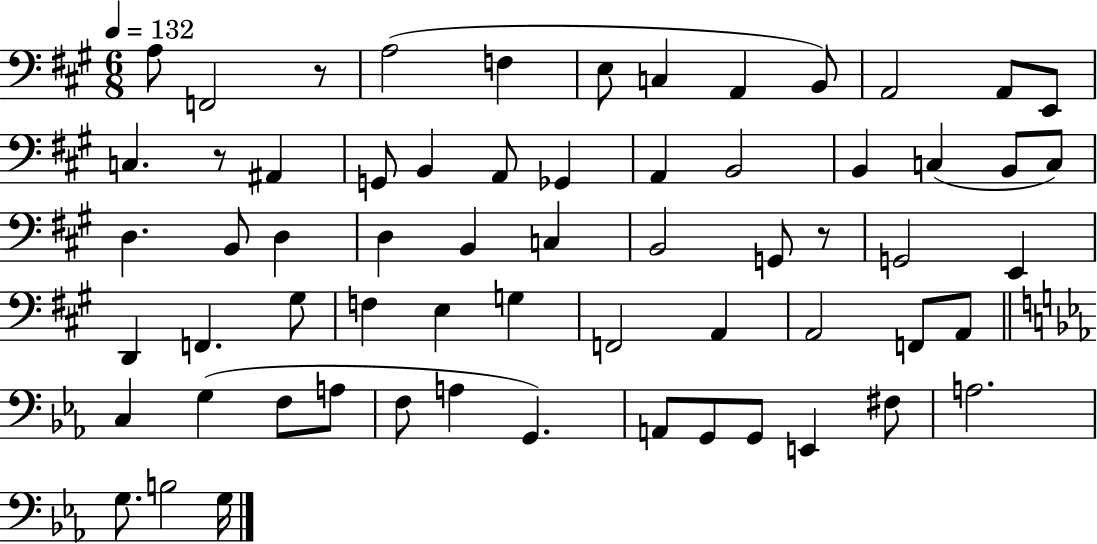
{
  \clef bass
  \numericTimeSignature
  \time 6/8
  \key a \major
  \tempo 4 = 132
  a8 f,2 r8 | a2( f4 | e8 c4 a,4 b,8) | a,2 a,8 e,8 | \break c4. r8 ais,4 | g,8 b,4 a,8 ges,4 | a,4 b,2 | b,4 c4( b,8 c8) | \break d4. b,8 d4 | d4 b,4 c4 | b,2 g,8 r8 | g,2 e,4 | \break d,4 f,4. gis8 | f4 e4 g4 | f,2 a,4 | a,2 f,8 a,8 | \break \bar "||" \break \key c \minor c4 g4( f8 a8 | f8 a4 g,4.) | a,8 g,8 g,8 e,4 fis8 | a2. | \break g8. b2 g16 | \bar "|."
}